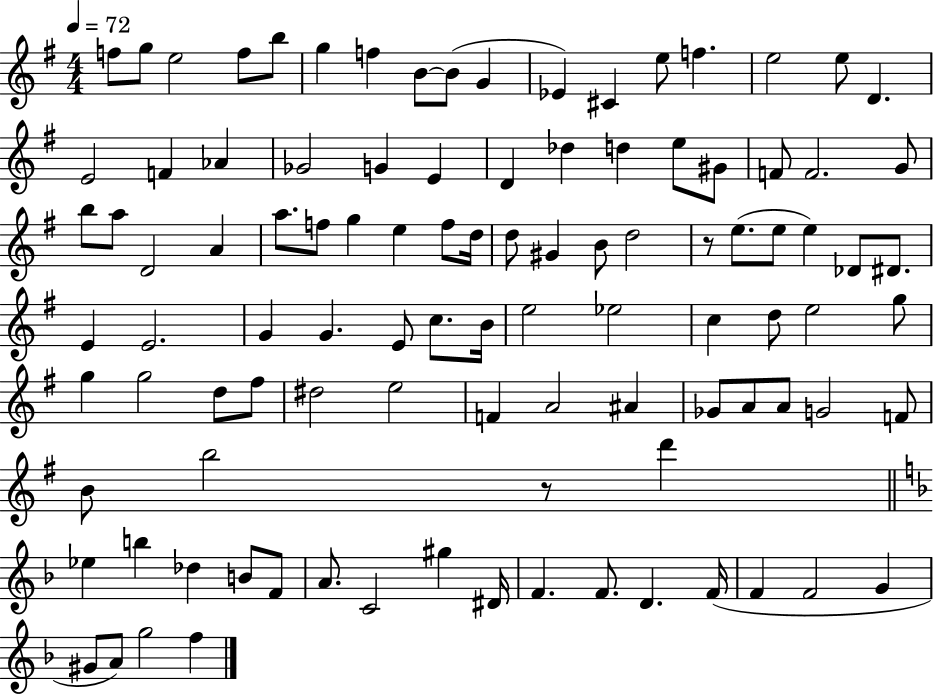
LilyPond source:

{
  \clef treble
  \numericTimeSignature
  \time 4/4
  \key g \major
  \tempo 4 = 72
  f''8 g''8 e''2 f''8 b''8 | g''4 f''4 b'8~ b'8( g'4 | ees'4) cis'4 e''8 f''4. | e''2 e''8 d'4. | \break e'2 f'4 aes'4 | ges'2 g'4 e'4 | d'4 des''4 d''4 e''8 gis'8 | f'8 f'2. g'8 | \break b''8 a''8 d'2 a'4 | a''8. f''8 g''4 e''4 f''8 d''16 | d''8 gis'4 b'8 d''2 | r8 e''8.( e''8 e''4) des'8 dis'8. | \break e'4 e'2. | g'4 g'4. e'8 c''8. b'16 | e''2 ees''2 | c''4 d''8 e''2 g''8 | \break g''4 g''2 d''8 fis''8 | dis''2 e''2 | f'4 a'2 ais'4 | ges'8 a'8 a'8 g'2 f'8 | \break b'8 b''2 r8 d'''4 | \bar "||" \break \key d \minor ees''4 b''4 des''4 b'8 f'8 | a'8. c'2 gis''4 dis'16 | f'4. f'8. d'4. f'16( | f'4 f'2 g'4 | \break gis'8 a'8) g''2 f''4 | \bar "|."
}